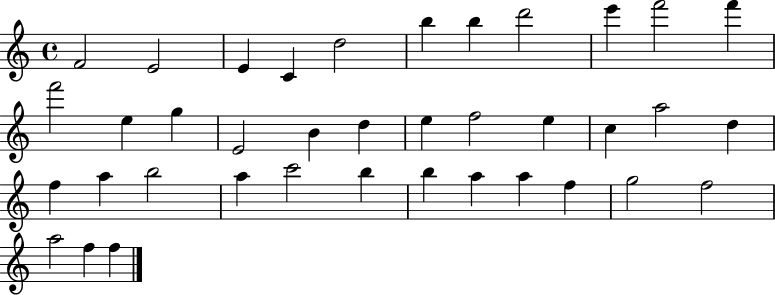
X:1
T:
M:C
L:1/8
K:C
F4 E4 | E2 C2 d4 | b2 b2 d'4 | e'2 f'4 f'2 |
f'4 e2 g2 | E4 B2 d2 | e2 f4 e2 | c2 a4 d2 |
f2 a2 b4 | a2 c'4 b2 | b2 a2 a2 f2 | g4 f4 |
a4 f2 f2 |]